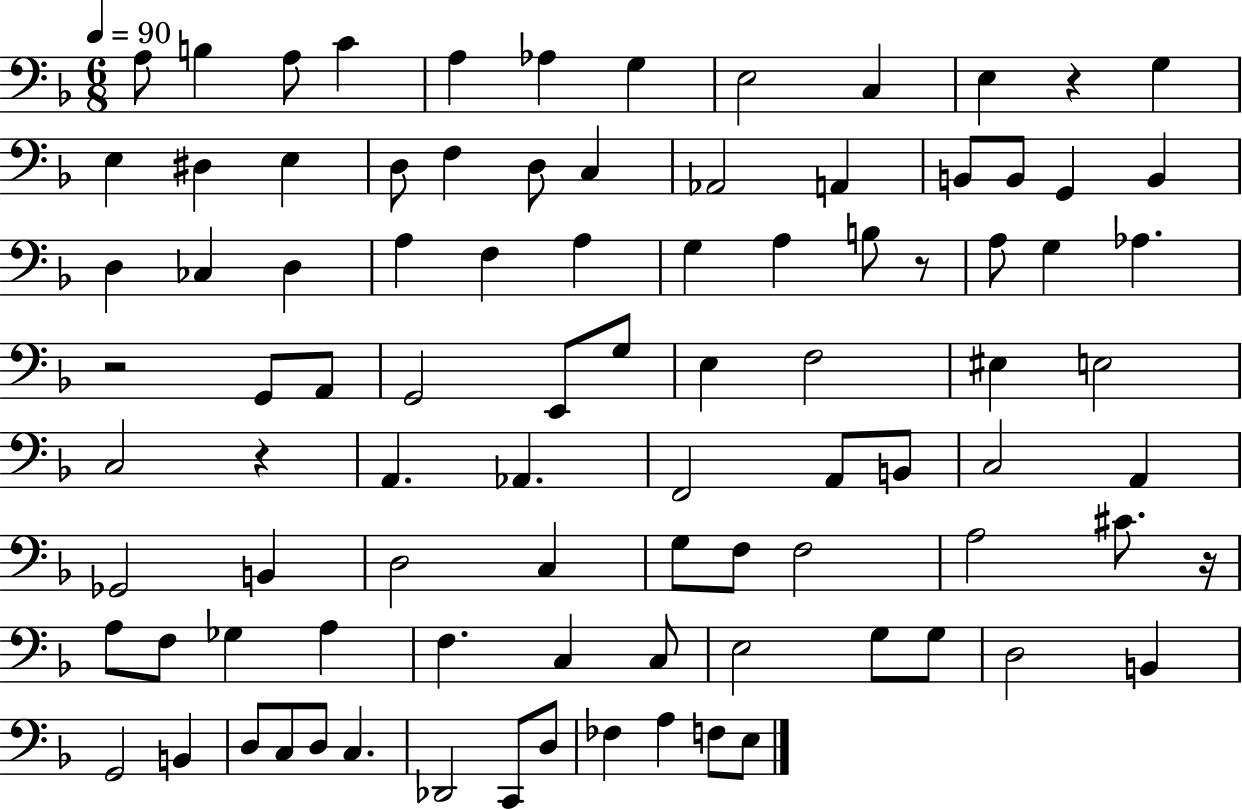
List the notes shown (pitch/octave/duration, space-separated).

A3/e B3/q A3/e C4/q A3/q Ab3/q G3/q E3/h C3/q E3/q R/q G3/q E3/q D#3/q E3/q D3/e F3/q D3/e C3/q Ab2/h A2/q B2/e B2/e G2/q B2/q D3/q Cb3/q D3/q A3/q F3/q A3/q G3/q A3/q B3/e R/e A3/e G3/q Ab3/q. R/h G2/e A2/e G2/h E2/e G3/e E3/q F3/h E#3/q E3/h C3/h R/q A2/q. Ab2/q. F2/h A2/e B2/e C3/h A2/q Gb2/h B2/q D3/h C3/q G3/e F3/e F3/h A3/h C#4/e. R/s A3/e F3/e Gb3/q A3/q F3/q. C3/q C3/e E3/h G3/e G3/e D3/h B2/q G2/h B2/q D3/e C3/e D3/e C3/q. Db2/h C2/e D3/e Fb3/q A3/q F3/e E3/e